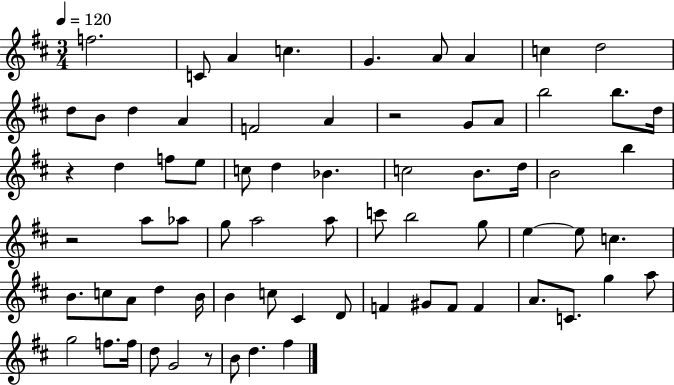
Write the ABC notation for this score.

X:1
T:
M:3/4
L:1/8
Q:1/4=120
K:D
=f6 | =C A2 =c3 | G3 A A2 | =c2 d4 |
d B d2 A2 | =F4 A2 | z4 G A | b4 b3/2 d/2 |
z2 d2 =f e | =c d2 _B3 | =c4 B3/2 d/2 | B4 b2 |
z4 a _a | g a4 a | =c' b4 g | e2- e =c3 |
B3/2 =c A d2 B/2 | B2 =c ^C2 D | =F2 ^G =F =F2 | A3/2 =C3/2 g2 a |
g4 =f3/2 =f/2 | d G4 z | B d3 f2 |]